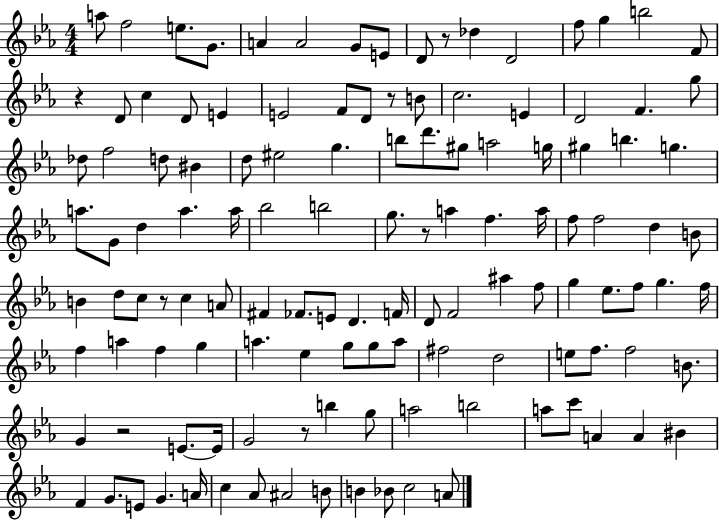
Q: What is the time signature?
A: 4/4